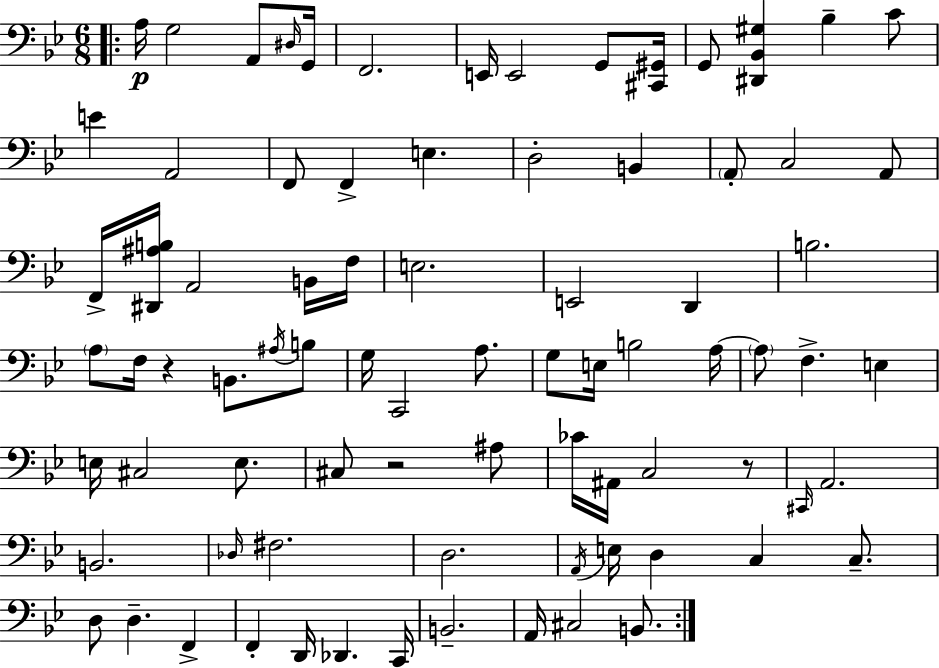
{
  \clef bass
  \numericTimeSignature
  \time 6/8
  \key bes \major
  \repeat volta 2 { \bar ".|:" a16\p g2 a,8 \grace { dis16 } g,16 | f,2. | e,16 e,2 g,8 <cis, gis,>16 | g,8 <dis, bes, gis>4 bes4-- c'8 | \break e'4 a,2 | f,8 f,4-> e4. | d2-. b,4 | \parenthesize a,8-. c2 a,8 | \break f,16-> <dis, ais b>16 a,2 b,16 f16 | e2. | e,2 d,4 | b2. | \break \parenthesize a8 f16 r4 b,8. \acciaccatura { ais16 } b8 | g16 c,2 a8. | g8 e16 b2 a16~ | \parenthesize a8 f4.-> e4 | \break e16 cis2 e8. | cis8 r2 ais8 | ces'16 ais,16 c2 r8 | \grace { cis,16 } a,2. | \break b,2. | \grace { des16 } fis2. | d2. | \acciaccatura { a,16 } e16 d4 c4 c8.-- | \break d8 d4.-- f,4-> | f,4-. d,16 des,4. c,16 | b,2.-- | a,16 cis2 b,8. | \break }
}